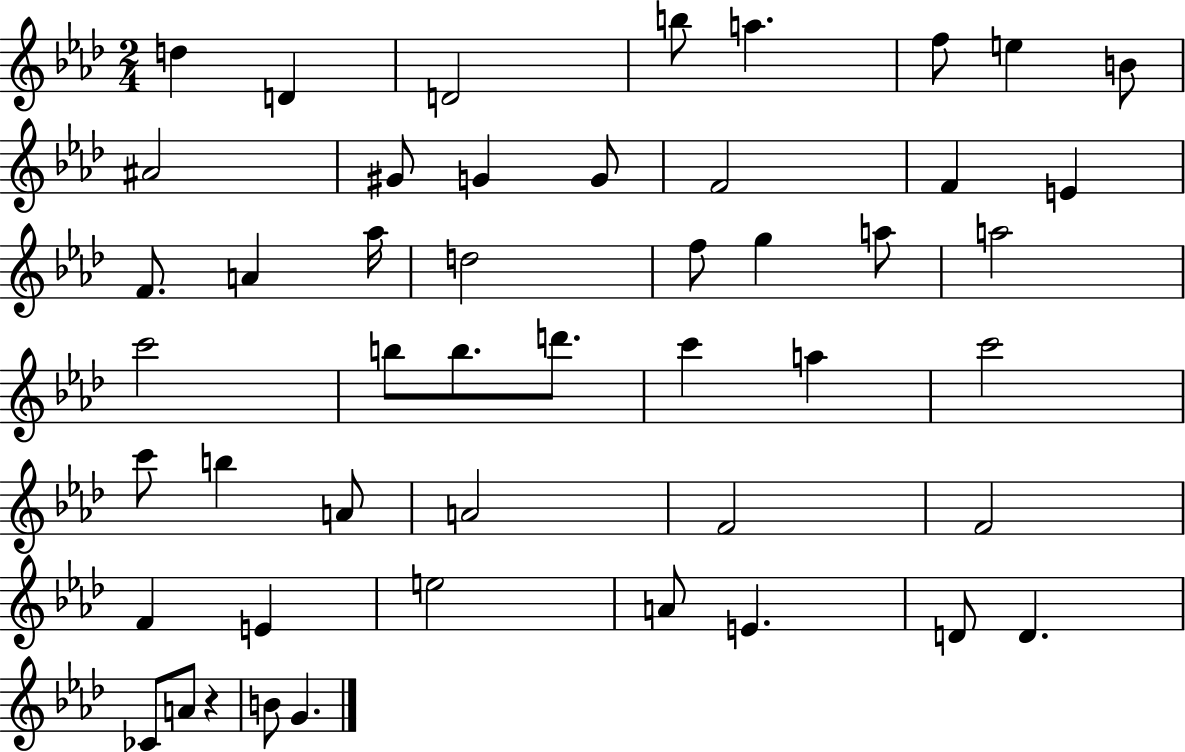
{
  \clef treble
  \numericTimeSignature
  \time 2/4
  \key aes \major
  d''4 d'4 | d'2 | b''8 a''4. | f''8 e''4 b'8 | \break ais'2 | gis'8 g'4 g'8 | f'2 | f'4 e'4 | \break f'8. a'4 aes''16 | d''2 | f''8 g''4 a''8 | a''2 | \break c'''2 | b''8 b''8. d'''8. | c'''4 a''4 | c'''2 | \break c'''8 b''4 a'8 | a'2 | f'2 | f'2 | \break f'4 e'4 | e''2 | a'8 e'4. | d'8 d'4. | \break ces'8 a'8 r4 | b'8 g'4. | \bar "|."
}